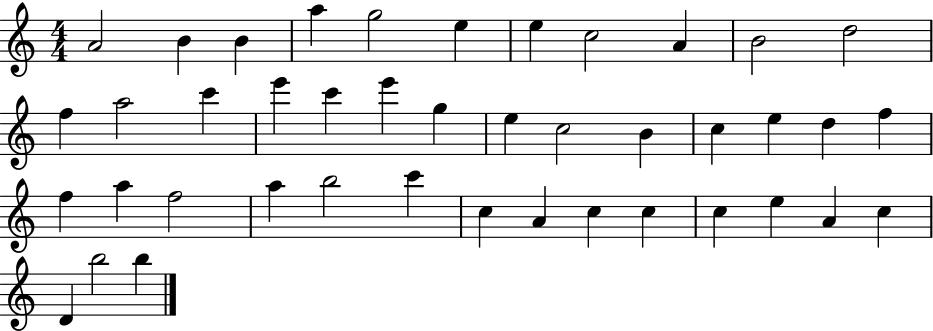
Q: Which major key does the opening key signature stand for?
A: C major